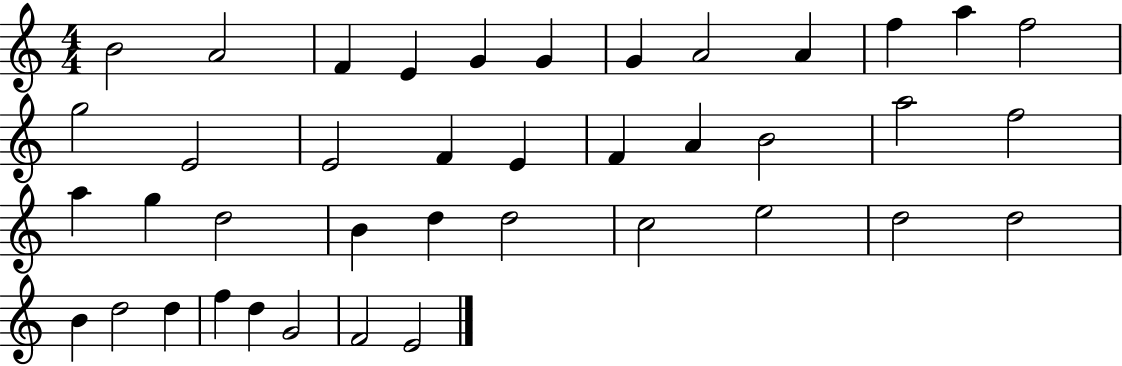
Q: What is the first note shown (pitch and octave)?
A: B4